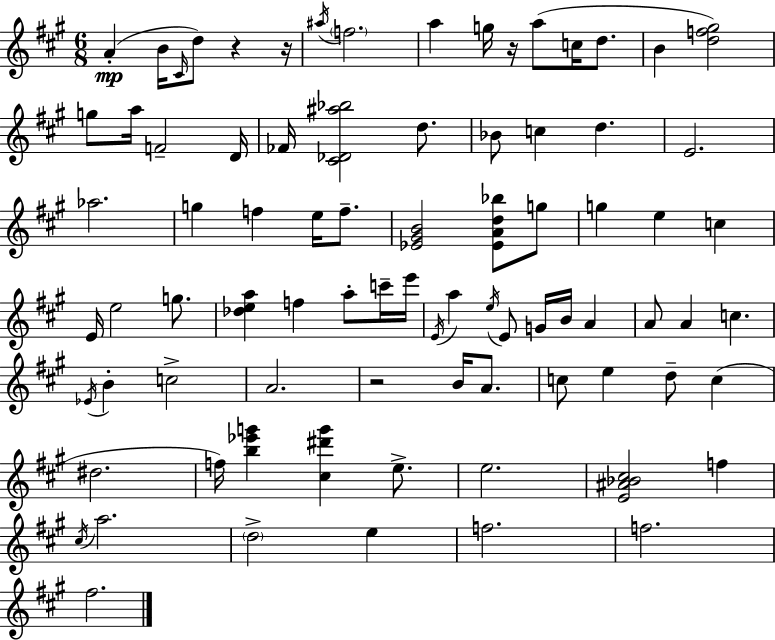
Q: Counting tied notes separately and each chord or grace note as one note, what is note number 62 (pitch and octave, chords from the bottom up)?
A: D5